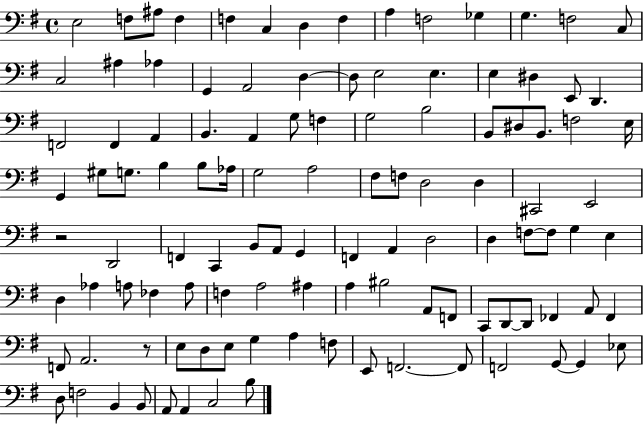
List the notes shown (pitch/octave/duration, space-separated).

E3/h F3/e A#3/e F3/q F3/q C3/q D3/q F3/q A3/q F3/h Gb3/q G3/q. F3/h C3/e C3/h A#3/q Ab3/q G2/q A2/h D3/q D3/e E3/h E3/q. E3/q D#3/q E2/e D2/q. F2/h F2/q A2/q B2/q. A2/q G3/e F3/q G3/h B3/h B2/e D#3/e B2/e. F3/h E3/s G2/q G#3/e G3/e. B3/q B3/e Ab3/s G3/h A3/h F#3/e F3/e D3/h D3/q C#2/h E2/h R/h D2/h F2/q C2/q B2/e A2/e G2/q F2/q A2/q D3/h D3/q F3/e F3/e G3/q E3/q D3/q Ab3/q A3/e Fb3/q A3/e F3/q A3/h A#3/q A3/q B#3/h A2/e F2/e C2/e D2/e D2/e Fb2/q A2/e Fb2/q F2/e A2/h. R/e E3/e D3/e E3/e G3/q A3/q F3/e E2/e F2/h. F2/e F2/h G2/e G2/q Eb3/e D3/e F3/h B2/q B2/e A2/e A2/q C3/h B3/e